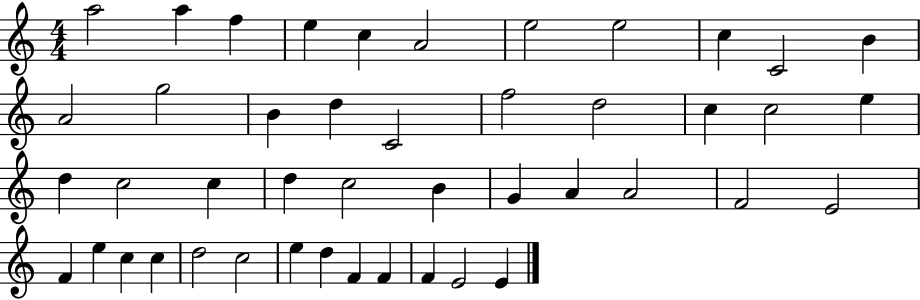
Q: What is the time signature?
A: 4/4